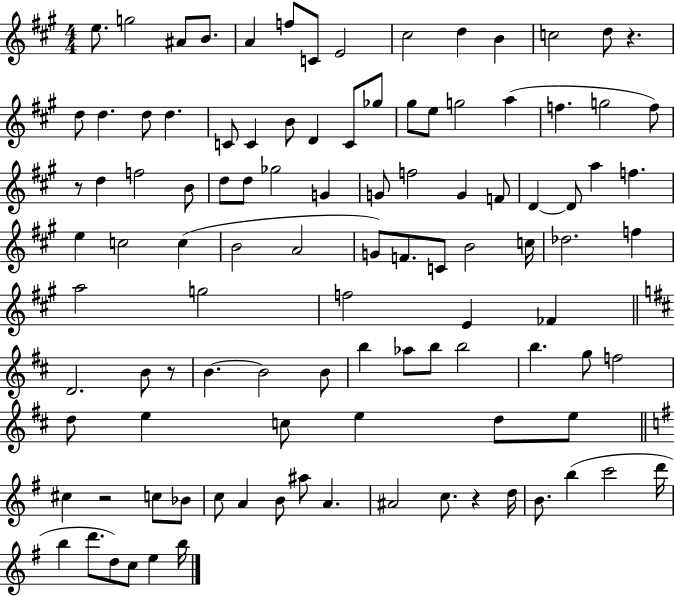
X:1
T:
M:4/4
L:1/8
K:A
e3/2 =g4 ^A B3/2 | A2 =f =C E4 | c4 d2 B2 | =c4 d z3 |
d d3 d d3 | =C =C2 B D2 =C _g | g e =g4 (a2 | =f3 =g4 =f) |
z d2 =f4 B | d d _g4 =G2 | =G =f4 =G2 =F | D2- D a2 =f3 |
e2 =c4 (=c2 | B4 A4 | =G) =F3/2 =C B4 =c/2 | _d6 =f2 |
a4 =g4 | =f4 E2 _F2 ||
K:D
D6 B z | B3- B4 B | b2 _a b b4 | b3 g =f4 |
d e2 =c e2 d e ||
K:Em
^c2 z4 =c _B | c A2 B ^a =A3 | ^A4 c3/2 z2 d/2 | B3/2 (b2 c'4 d'/2 |
b2 d'3/2 d) c e2 b/2 |]